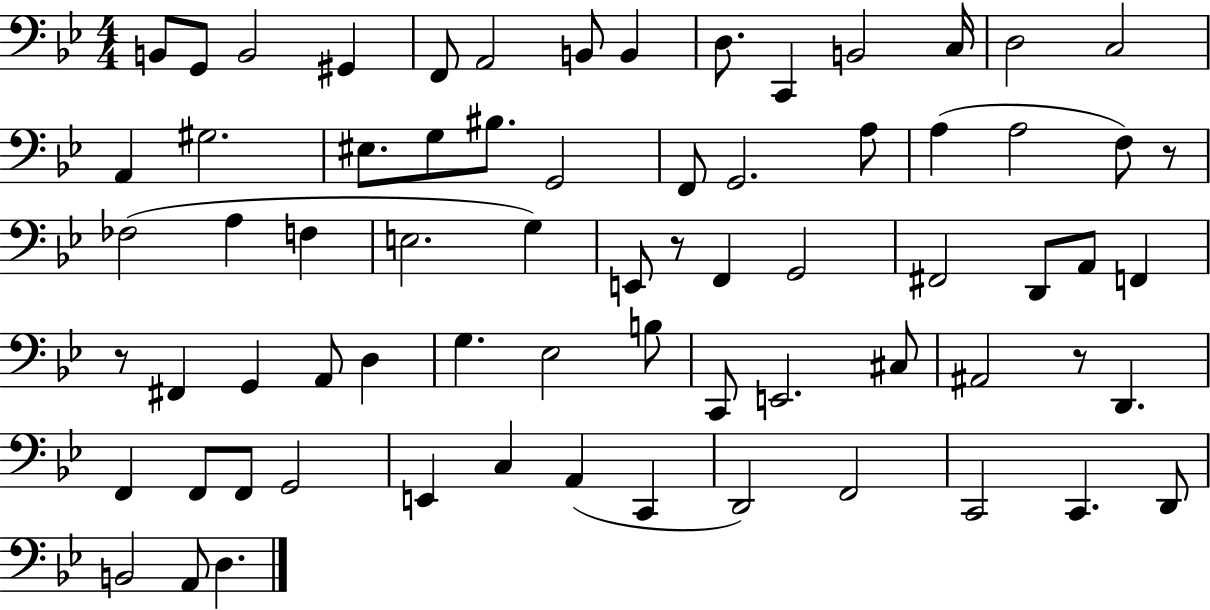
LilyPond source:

{
  \clef bass
  \numericTimeSignature
  \time 4/4
  \key bes \major
  b,8 g,8 b,2 gis,4 | f,8 a,2 b,8 b,4 | d8. c,4 b,2 c16 | d2 c2 | \break a,4 gis2. | eis8. g8 bis8. g,2 | f,8 g,2. a8 | a4( a2 f8) r8 | \break fes2( a4 f4 | e2. g4) | e,8 r8 f,4 g,2 | fis,2 d,8 a,8 f,4 | \break r8 fis,4 g,4 a,8 d4 | g4. ees2 b8 | c,8 e,2. cis8 | ais,2 r8 d,4. | \break f,4 f,8 f,8 g,2 | e,4 c4 a,4( c,4 | d,2) f,2 | c,2 c,4. d,8 | \break b,2 a,8 d4. | \bar "|."
}